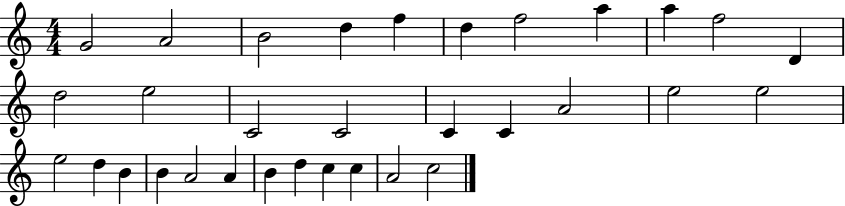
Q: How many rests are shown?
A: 0